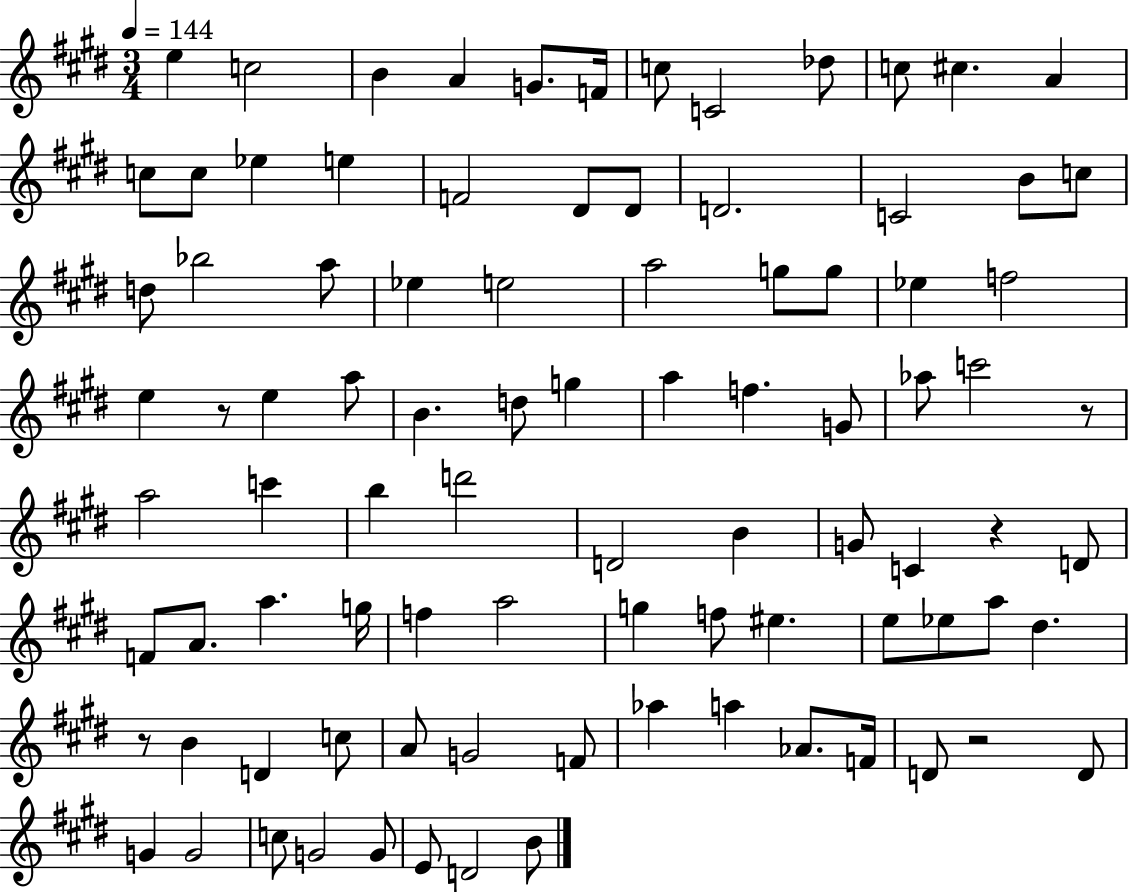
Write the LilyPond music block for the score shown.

{
  \clef treble
  \numericTimeSignature
  \time 3/4
  \key e \major
  \tempo 4 = 144
  e''4 c''2 | b'4 a'4 g'8. f'16 | c''8 c'2 des''8 | c''8 cis''4. a'4 | \break c''8 c''8 ees''4 e''4 | f'2 dis'8 dis'8 | d'2. | c'2 b'8 c''8 | \break d''8 bes''2 a''8 | ees''4 e''2 | a''2 g''8 g''8 | ees''4 f''2 | \break e''4 r8 e''4 a''8 | b'4. d''8 g''4 | a''4 f''4. g'8 | aes''8 c'''2 r8 | \break a''2 c'''4 | b''4 d'''2 | d'2 b'4 | g'8 c'4 r4 d'8 | \break f'8 a'8. a''4. g''16 | f''4 a''2 | g''4 f''8 eis''4. | e''8 ees''8 a''8 dis''4. | \break r8 b'4 d'4 c''8 | a'8 g'2 f'8 | aes''4 a''4 aes'8. f'16 | d'8 r2 d'8 | \break g'4 g'2 | c''8 g'2 g'8 | e'8 d'2 b'8 | \bar "|."
}